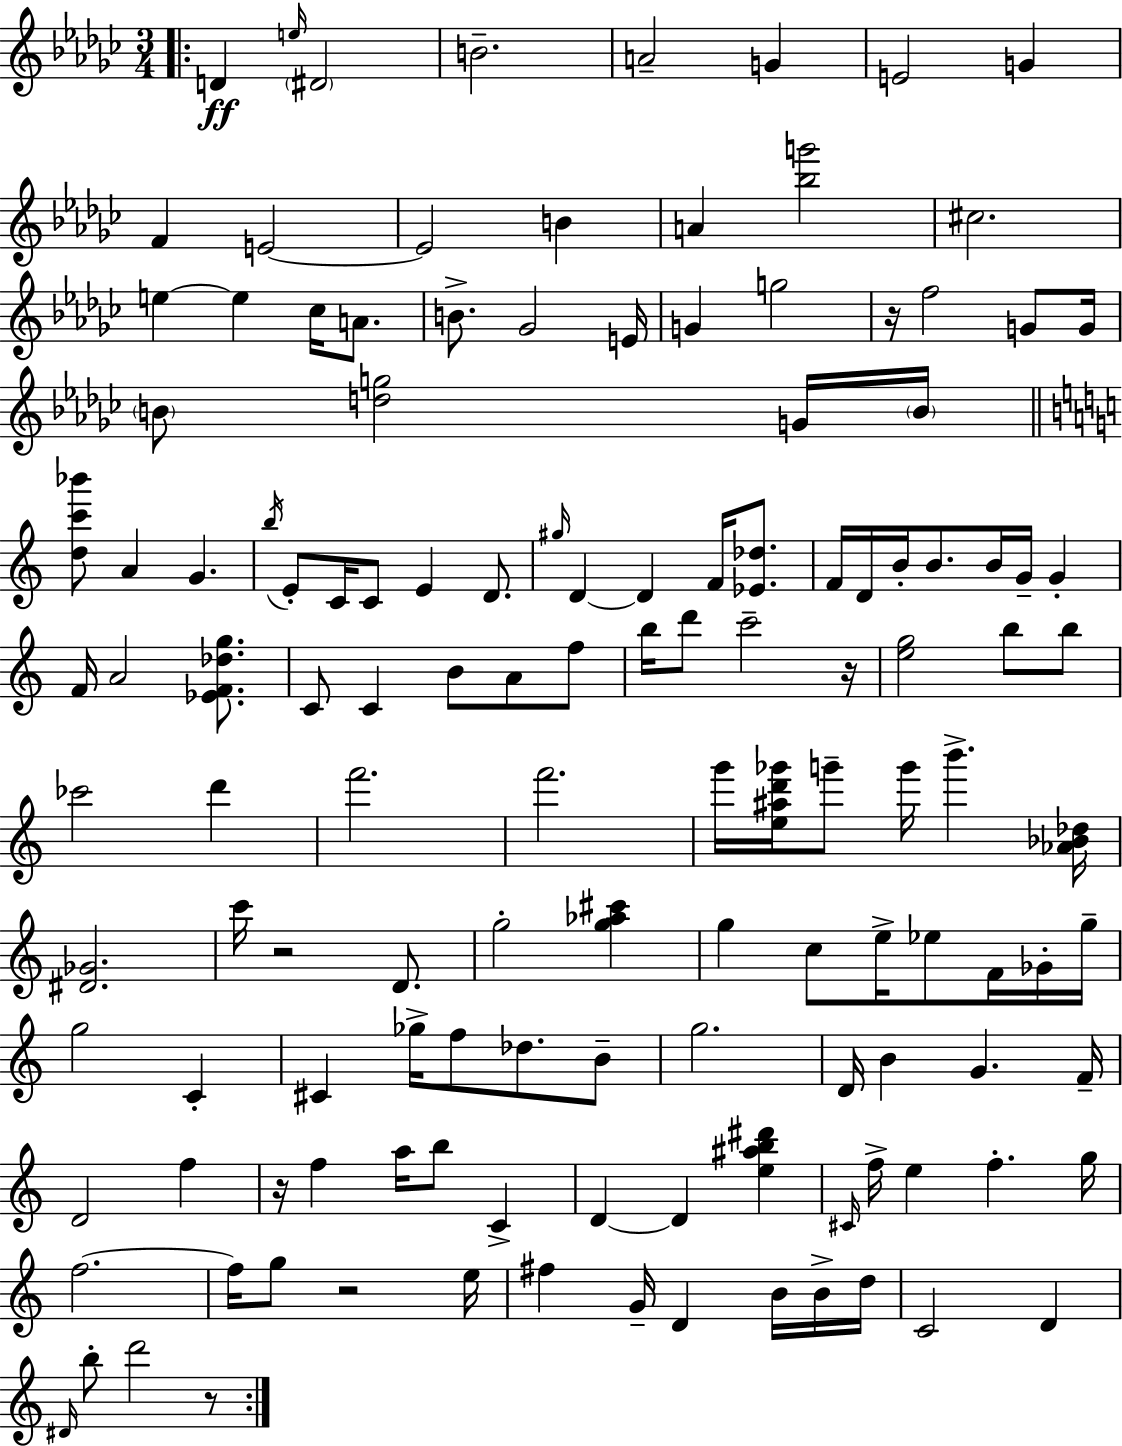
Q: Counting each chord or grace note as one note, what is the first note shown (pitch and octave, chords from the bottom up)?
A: D4